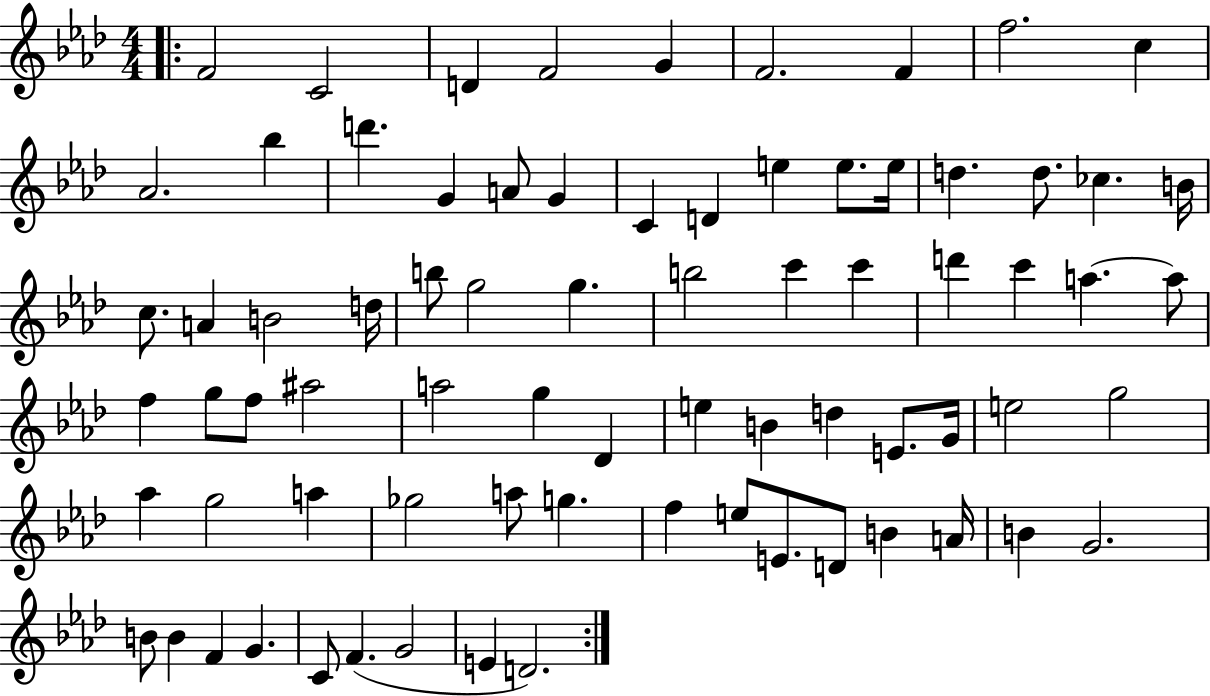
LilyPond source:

{
  \clef treble
  \numericTimeSignature
  \time 4/4
  \key aes \major
  \repeat volta 2 { \bar ".|:" f'2 c'2 | d'4 f'2 g'4 | f'2. f'4 | f''2. c''4 | \break aes'2. bes''4 | d'''4. g'4 a'8 g'4 | c'4 d'4 e''4 e''8. e''16 | d''4. d''8. ces''4. b'16 | \break c''8. a'4 b'2 d''16 | b''8 g''2 g''4. | b''2 c'''4 c'''4 | d'''4 c'''4 a''4.~ a''8 | \break f''4 g''8 f''8 ais''2 | a''2 g''4 des'4 | e''4 b'4 d''4 e'8. g'16 | e''2 g''2 | \break aes''4 g''2 a''4 | ges''2 a''8 g''4. | f''4 e''8 e'8. d'8 b'4 a'16 | b'4 g'2. | \break b'8 b'4 f'4 g'4. | c'8 f'4.( g'2 | e'4 d'2.) | }
}